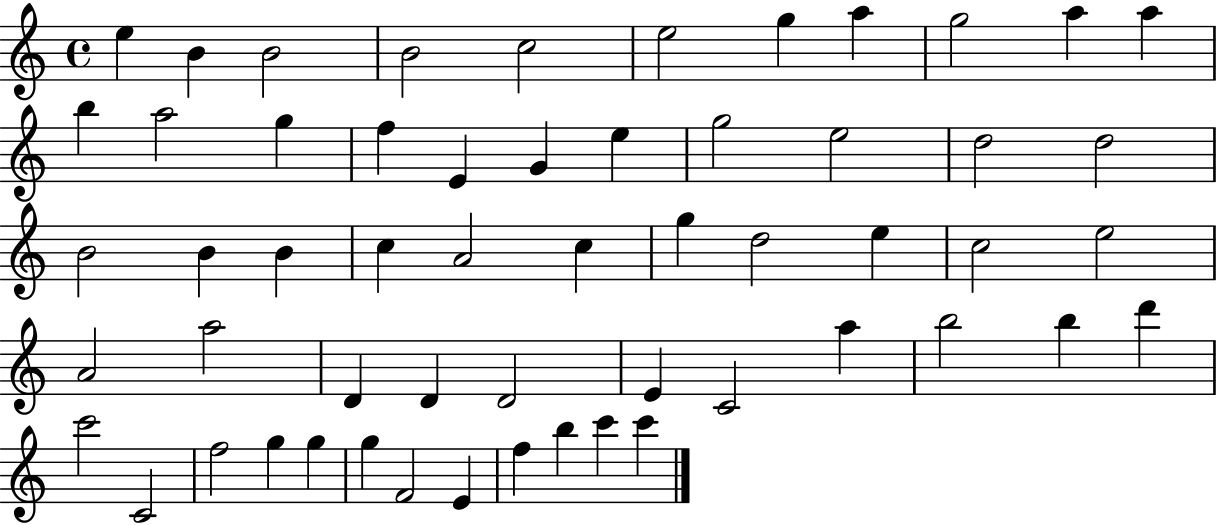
{
  \clef treble
  \time 4/4
  \defaultTimeSignature
  \key c \major
  e''4 b'4 b'2 | b'2 c''2 | e''2 g''4 a''4 | g''2 a''4 a''4 | \break b''4 a''2 g''4 | f''4 e'4 g'4 e''4 | g''2 e''2 | d''2 d''2 | \break b'2 b'4 b'4 | c''4 a'2 c''4 | g''4 d''2 e''4 | c''2 e''2 | \break a'2 a''2 | d'4 d'4 d'2 | e'4 c'2 a''4 | b''2 b''4 d'''4 | \break c'''2 c'2 | f''2 g''4 g''4 | g''4 f'2 e'4 | f''4 b''4 c'''4 c'''4 | \break \bar "|."
}